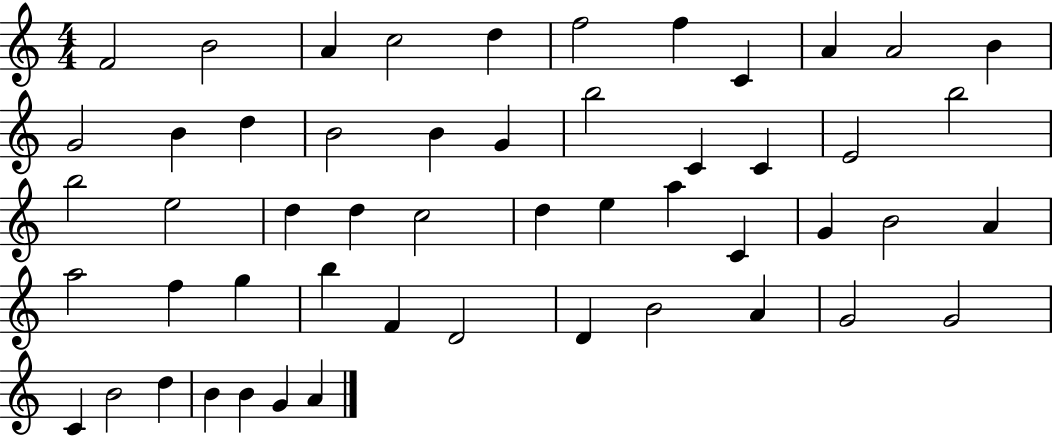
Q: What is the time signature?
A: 4/4